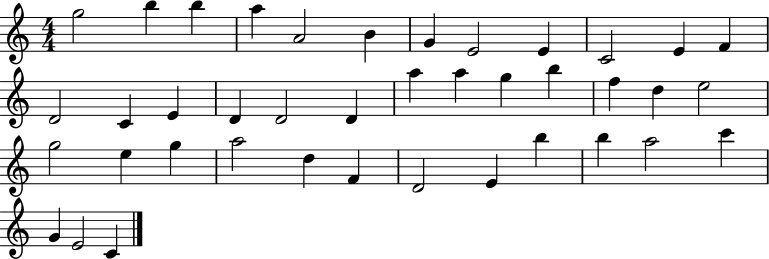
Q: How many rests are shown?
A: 0